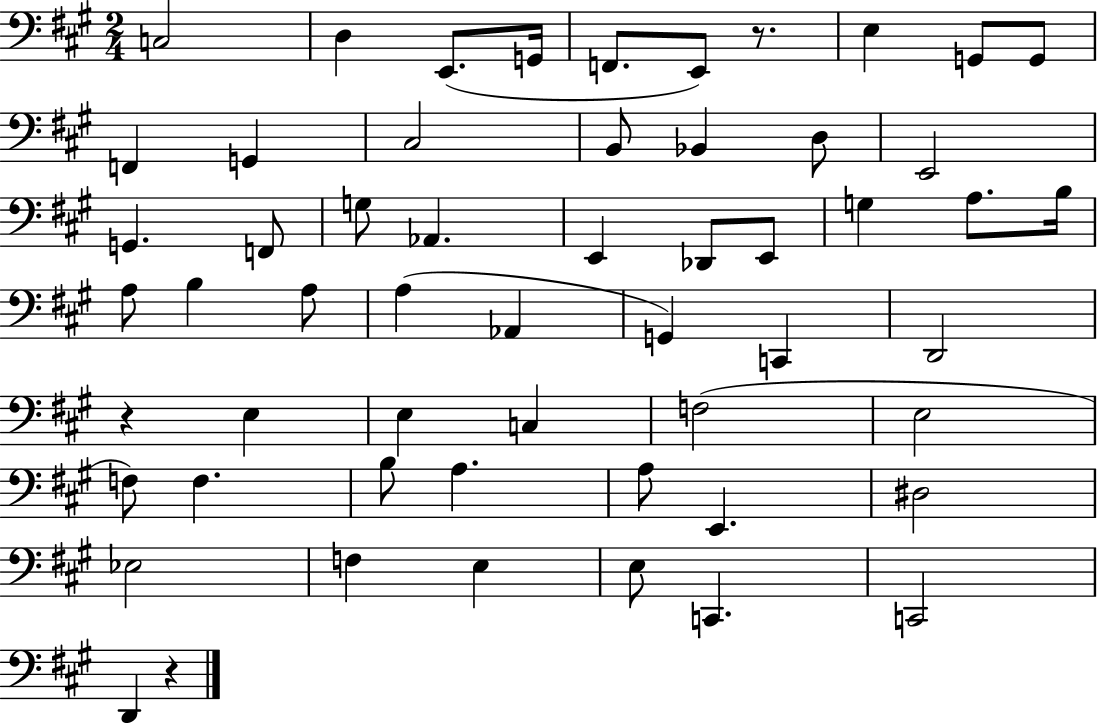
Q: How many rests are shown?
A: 3